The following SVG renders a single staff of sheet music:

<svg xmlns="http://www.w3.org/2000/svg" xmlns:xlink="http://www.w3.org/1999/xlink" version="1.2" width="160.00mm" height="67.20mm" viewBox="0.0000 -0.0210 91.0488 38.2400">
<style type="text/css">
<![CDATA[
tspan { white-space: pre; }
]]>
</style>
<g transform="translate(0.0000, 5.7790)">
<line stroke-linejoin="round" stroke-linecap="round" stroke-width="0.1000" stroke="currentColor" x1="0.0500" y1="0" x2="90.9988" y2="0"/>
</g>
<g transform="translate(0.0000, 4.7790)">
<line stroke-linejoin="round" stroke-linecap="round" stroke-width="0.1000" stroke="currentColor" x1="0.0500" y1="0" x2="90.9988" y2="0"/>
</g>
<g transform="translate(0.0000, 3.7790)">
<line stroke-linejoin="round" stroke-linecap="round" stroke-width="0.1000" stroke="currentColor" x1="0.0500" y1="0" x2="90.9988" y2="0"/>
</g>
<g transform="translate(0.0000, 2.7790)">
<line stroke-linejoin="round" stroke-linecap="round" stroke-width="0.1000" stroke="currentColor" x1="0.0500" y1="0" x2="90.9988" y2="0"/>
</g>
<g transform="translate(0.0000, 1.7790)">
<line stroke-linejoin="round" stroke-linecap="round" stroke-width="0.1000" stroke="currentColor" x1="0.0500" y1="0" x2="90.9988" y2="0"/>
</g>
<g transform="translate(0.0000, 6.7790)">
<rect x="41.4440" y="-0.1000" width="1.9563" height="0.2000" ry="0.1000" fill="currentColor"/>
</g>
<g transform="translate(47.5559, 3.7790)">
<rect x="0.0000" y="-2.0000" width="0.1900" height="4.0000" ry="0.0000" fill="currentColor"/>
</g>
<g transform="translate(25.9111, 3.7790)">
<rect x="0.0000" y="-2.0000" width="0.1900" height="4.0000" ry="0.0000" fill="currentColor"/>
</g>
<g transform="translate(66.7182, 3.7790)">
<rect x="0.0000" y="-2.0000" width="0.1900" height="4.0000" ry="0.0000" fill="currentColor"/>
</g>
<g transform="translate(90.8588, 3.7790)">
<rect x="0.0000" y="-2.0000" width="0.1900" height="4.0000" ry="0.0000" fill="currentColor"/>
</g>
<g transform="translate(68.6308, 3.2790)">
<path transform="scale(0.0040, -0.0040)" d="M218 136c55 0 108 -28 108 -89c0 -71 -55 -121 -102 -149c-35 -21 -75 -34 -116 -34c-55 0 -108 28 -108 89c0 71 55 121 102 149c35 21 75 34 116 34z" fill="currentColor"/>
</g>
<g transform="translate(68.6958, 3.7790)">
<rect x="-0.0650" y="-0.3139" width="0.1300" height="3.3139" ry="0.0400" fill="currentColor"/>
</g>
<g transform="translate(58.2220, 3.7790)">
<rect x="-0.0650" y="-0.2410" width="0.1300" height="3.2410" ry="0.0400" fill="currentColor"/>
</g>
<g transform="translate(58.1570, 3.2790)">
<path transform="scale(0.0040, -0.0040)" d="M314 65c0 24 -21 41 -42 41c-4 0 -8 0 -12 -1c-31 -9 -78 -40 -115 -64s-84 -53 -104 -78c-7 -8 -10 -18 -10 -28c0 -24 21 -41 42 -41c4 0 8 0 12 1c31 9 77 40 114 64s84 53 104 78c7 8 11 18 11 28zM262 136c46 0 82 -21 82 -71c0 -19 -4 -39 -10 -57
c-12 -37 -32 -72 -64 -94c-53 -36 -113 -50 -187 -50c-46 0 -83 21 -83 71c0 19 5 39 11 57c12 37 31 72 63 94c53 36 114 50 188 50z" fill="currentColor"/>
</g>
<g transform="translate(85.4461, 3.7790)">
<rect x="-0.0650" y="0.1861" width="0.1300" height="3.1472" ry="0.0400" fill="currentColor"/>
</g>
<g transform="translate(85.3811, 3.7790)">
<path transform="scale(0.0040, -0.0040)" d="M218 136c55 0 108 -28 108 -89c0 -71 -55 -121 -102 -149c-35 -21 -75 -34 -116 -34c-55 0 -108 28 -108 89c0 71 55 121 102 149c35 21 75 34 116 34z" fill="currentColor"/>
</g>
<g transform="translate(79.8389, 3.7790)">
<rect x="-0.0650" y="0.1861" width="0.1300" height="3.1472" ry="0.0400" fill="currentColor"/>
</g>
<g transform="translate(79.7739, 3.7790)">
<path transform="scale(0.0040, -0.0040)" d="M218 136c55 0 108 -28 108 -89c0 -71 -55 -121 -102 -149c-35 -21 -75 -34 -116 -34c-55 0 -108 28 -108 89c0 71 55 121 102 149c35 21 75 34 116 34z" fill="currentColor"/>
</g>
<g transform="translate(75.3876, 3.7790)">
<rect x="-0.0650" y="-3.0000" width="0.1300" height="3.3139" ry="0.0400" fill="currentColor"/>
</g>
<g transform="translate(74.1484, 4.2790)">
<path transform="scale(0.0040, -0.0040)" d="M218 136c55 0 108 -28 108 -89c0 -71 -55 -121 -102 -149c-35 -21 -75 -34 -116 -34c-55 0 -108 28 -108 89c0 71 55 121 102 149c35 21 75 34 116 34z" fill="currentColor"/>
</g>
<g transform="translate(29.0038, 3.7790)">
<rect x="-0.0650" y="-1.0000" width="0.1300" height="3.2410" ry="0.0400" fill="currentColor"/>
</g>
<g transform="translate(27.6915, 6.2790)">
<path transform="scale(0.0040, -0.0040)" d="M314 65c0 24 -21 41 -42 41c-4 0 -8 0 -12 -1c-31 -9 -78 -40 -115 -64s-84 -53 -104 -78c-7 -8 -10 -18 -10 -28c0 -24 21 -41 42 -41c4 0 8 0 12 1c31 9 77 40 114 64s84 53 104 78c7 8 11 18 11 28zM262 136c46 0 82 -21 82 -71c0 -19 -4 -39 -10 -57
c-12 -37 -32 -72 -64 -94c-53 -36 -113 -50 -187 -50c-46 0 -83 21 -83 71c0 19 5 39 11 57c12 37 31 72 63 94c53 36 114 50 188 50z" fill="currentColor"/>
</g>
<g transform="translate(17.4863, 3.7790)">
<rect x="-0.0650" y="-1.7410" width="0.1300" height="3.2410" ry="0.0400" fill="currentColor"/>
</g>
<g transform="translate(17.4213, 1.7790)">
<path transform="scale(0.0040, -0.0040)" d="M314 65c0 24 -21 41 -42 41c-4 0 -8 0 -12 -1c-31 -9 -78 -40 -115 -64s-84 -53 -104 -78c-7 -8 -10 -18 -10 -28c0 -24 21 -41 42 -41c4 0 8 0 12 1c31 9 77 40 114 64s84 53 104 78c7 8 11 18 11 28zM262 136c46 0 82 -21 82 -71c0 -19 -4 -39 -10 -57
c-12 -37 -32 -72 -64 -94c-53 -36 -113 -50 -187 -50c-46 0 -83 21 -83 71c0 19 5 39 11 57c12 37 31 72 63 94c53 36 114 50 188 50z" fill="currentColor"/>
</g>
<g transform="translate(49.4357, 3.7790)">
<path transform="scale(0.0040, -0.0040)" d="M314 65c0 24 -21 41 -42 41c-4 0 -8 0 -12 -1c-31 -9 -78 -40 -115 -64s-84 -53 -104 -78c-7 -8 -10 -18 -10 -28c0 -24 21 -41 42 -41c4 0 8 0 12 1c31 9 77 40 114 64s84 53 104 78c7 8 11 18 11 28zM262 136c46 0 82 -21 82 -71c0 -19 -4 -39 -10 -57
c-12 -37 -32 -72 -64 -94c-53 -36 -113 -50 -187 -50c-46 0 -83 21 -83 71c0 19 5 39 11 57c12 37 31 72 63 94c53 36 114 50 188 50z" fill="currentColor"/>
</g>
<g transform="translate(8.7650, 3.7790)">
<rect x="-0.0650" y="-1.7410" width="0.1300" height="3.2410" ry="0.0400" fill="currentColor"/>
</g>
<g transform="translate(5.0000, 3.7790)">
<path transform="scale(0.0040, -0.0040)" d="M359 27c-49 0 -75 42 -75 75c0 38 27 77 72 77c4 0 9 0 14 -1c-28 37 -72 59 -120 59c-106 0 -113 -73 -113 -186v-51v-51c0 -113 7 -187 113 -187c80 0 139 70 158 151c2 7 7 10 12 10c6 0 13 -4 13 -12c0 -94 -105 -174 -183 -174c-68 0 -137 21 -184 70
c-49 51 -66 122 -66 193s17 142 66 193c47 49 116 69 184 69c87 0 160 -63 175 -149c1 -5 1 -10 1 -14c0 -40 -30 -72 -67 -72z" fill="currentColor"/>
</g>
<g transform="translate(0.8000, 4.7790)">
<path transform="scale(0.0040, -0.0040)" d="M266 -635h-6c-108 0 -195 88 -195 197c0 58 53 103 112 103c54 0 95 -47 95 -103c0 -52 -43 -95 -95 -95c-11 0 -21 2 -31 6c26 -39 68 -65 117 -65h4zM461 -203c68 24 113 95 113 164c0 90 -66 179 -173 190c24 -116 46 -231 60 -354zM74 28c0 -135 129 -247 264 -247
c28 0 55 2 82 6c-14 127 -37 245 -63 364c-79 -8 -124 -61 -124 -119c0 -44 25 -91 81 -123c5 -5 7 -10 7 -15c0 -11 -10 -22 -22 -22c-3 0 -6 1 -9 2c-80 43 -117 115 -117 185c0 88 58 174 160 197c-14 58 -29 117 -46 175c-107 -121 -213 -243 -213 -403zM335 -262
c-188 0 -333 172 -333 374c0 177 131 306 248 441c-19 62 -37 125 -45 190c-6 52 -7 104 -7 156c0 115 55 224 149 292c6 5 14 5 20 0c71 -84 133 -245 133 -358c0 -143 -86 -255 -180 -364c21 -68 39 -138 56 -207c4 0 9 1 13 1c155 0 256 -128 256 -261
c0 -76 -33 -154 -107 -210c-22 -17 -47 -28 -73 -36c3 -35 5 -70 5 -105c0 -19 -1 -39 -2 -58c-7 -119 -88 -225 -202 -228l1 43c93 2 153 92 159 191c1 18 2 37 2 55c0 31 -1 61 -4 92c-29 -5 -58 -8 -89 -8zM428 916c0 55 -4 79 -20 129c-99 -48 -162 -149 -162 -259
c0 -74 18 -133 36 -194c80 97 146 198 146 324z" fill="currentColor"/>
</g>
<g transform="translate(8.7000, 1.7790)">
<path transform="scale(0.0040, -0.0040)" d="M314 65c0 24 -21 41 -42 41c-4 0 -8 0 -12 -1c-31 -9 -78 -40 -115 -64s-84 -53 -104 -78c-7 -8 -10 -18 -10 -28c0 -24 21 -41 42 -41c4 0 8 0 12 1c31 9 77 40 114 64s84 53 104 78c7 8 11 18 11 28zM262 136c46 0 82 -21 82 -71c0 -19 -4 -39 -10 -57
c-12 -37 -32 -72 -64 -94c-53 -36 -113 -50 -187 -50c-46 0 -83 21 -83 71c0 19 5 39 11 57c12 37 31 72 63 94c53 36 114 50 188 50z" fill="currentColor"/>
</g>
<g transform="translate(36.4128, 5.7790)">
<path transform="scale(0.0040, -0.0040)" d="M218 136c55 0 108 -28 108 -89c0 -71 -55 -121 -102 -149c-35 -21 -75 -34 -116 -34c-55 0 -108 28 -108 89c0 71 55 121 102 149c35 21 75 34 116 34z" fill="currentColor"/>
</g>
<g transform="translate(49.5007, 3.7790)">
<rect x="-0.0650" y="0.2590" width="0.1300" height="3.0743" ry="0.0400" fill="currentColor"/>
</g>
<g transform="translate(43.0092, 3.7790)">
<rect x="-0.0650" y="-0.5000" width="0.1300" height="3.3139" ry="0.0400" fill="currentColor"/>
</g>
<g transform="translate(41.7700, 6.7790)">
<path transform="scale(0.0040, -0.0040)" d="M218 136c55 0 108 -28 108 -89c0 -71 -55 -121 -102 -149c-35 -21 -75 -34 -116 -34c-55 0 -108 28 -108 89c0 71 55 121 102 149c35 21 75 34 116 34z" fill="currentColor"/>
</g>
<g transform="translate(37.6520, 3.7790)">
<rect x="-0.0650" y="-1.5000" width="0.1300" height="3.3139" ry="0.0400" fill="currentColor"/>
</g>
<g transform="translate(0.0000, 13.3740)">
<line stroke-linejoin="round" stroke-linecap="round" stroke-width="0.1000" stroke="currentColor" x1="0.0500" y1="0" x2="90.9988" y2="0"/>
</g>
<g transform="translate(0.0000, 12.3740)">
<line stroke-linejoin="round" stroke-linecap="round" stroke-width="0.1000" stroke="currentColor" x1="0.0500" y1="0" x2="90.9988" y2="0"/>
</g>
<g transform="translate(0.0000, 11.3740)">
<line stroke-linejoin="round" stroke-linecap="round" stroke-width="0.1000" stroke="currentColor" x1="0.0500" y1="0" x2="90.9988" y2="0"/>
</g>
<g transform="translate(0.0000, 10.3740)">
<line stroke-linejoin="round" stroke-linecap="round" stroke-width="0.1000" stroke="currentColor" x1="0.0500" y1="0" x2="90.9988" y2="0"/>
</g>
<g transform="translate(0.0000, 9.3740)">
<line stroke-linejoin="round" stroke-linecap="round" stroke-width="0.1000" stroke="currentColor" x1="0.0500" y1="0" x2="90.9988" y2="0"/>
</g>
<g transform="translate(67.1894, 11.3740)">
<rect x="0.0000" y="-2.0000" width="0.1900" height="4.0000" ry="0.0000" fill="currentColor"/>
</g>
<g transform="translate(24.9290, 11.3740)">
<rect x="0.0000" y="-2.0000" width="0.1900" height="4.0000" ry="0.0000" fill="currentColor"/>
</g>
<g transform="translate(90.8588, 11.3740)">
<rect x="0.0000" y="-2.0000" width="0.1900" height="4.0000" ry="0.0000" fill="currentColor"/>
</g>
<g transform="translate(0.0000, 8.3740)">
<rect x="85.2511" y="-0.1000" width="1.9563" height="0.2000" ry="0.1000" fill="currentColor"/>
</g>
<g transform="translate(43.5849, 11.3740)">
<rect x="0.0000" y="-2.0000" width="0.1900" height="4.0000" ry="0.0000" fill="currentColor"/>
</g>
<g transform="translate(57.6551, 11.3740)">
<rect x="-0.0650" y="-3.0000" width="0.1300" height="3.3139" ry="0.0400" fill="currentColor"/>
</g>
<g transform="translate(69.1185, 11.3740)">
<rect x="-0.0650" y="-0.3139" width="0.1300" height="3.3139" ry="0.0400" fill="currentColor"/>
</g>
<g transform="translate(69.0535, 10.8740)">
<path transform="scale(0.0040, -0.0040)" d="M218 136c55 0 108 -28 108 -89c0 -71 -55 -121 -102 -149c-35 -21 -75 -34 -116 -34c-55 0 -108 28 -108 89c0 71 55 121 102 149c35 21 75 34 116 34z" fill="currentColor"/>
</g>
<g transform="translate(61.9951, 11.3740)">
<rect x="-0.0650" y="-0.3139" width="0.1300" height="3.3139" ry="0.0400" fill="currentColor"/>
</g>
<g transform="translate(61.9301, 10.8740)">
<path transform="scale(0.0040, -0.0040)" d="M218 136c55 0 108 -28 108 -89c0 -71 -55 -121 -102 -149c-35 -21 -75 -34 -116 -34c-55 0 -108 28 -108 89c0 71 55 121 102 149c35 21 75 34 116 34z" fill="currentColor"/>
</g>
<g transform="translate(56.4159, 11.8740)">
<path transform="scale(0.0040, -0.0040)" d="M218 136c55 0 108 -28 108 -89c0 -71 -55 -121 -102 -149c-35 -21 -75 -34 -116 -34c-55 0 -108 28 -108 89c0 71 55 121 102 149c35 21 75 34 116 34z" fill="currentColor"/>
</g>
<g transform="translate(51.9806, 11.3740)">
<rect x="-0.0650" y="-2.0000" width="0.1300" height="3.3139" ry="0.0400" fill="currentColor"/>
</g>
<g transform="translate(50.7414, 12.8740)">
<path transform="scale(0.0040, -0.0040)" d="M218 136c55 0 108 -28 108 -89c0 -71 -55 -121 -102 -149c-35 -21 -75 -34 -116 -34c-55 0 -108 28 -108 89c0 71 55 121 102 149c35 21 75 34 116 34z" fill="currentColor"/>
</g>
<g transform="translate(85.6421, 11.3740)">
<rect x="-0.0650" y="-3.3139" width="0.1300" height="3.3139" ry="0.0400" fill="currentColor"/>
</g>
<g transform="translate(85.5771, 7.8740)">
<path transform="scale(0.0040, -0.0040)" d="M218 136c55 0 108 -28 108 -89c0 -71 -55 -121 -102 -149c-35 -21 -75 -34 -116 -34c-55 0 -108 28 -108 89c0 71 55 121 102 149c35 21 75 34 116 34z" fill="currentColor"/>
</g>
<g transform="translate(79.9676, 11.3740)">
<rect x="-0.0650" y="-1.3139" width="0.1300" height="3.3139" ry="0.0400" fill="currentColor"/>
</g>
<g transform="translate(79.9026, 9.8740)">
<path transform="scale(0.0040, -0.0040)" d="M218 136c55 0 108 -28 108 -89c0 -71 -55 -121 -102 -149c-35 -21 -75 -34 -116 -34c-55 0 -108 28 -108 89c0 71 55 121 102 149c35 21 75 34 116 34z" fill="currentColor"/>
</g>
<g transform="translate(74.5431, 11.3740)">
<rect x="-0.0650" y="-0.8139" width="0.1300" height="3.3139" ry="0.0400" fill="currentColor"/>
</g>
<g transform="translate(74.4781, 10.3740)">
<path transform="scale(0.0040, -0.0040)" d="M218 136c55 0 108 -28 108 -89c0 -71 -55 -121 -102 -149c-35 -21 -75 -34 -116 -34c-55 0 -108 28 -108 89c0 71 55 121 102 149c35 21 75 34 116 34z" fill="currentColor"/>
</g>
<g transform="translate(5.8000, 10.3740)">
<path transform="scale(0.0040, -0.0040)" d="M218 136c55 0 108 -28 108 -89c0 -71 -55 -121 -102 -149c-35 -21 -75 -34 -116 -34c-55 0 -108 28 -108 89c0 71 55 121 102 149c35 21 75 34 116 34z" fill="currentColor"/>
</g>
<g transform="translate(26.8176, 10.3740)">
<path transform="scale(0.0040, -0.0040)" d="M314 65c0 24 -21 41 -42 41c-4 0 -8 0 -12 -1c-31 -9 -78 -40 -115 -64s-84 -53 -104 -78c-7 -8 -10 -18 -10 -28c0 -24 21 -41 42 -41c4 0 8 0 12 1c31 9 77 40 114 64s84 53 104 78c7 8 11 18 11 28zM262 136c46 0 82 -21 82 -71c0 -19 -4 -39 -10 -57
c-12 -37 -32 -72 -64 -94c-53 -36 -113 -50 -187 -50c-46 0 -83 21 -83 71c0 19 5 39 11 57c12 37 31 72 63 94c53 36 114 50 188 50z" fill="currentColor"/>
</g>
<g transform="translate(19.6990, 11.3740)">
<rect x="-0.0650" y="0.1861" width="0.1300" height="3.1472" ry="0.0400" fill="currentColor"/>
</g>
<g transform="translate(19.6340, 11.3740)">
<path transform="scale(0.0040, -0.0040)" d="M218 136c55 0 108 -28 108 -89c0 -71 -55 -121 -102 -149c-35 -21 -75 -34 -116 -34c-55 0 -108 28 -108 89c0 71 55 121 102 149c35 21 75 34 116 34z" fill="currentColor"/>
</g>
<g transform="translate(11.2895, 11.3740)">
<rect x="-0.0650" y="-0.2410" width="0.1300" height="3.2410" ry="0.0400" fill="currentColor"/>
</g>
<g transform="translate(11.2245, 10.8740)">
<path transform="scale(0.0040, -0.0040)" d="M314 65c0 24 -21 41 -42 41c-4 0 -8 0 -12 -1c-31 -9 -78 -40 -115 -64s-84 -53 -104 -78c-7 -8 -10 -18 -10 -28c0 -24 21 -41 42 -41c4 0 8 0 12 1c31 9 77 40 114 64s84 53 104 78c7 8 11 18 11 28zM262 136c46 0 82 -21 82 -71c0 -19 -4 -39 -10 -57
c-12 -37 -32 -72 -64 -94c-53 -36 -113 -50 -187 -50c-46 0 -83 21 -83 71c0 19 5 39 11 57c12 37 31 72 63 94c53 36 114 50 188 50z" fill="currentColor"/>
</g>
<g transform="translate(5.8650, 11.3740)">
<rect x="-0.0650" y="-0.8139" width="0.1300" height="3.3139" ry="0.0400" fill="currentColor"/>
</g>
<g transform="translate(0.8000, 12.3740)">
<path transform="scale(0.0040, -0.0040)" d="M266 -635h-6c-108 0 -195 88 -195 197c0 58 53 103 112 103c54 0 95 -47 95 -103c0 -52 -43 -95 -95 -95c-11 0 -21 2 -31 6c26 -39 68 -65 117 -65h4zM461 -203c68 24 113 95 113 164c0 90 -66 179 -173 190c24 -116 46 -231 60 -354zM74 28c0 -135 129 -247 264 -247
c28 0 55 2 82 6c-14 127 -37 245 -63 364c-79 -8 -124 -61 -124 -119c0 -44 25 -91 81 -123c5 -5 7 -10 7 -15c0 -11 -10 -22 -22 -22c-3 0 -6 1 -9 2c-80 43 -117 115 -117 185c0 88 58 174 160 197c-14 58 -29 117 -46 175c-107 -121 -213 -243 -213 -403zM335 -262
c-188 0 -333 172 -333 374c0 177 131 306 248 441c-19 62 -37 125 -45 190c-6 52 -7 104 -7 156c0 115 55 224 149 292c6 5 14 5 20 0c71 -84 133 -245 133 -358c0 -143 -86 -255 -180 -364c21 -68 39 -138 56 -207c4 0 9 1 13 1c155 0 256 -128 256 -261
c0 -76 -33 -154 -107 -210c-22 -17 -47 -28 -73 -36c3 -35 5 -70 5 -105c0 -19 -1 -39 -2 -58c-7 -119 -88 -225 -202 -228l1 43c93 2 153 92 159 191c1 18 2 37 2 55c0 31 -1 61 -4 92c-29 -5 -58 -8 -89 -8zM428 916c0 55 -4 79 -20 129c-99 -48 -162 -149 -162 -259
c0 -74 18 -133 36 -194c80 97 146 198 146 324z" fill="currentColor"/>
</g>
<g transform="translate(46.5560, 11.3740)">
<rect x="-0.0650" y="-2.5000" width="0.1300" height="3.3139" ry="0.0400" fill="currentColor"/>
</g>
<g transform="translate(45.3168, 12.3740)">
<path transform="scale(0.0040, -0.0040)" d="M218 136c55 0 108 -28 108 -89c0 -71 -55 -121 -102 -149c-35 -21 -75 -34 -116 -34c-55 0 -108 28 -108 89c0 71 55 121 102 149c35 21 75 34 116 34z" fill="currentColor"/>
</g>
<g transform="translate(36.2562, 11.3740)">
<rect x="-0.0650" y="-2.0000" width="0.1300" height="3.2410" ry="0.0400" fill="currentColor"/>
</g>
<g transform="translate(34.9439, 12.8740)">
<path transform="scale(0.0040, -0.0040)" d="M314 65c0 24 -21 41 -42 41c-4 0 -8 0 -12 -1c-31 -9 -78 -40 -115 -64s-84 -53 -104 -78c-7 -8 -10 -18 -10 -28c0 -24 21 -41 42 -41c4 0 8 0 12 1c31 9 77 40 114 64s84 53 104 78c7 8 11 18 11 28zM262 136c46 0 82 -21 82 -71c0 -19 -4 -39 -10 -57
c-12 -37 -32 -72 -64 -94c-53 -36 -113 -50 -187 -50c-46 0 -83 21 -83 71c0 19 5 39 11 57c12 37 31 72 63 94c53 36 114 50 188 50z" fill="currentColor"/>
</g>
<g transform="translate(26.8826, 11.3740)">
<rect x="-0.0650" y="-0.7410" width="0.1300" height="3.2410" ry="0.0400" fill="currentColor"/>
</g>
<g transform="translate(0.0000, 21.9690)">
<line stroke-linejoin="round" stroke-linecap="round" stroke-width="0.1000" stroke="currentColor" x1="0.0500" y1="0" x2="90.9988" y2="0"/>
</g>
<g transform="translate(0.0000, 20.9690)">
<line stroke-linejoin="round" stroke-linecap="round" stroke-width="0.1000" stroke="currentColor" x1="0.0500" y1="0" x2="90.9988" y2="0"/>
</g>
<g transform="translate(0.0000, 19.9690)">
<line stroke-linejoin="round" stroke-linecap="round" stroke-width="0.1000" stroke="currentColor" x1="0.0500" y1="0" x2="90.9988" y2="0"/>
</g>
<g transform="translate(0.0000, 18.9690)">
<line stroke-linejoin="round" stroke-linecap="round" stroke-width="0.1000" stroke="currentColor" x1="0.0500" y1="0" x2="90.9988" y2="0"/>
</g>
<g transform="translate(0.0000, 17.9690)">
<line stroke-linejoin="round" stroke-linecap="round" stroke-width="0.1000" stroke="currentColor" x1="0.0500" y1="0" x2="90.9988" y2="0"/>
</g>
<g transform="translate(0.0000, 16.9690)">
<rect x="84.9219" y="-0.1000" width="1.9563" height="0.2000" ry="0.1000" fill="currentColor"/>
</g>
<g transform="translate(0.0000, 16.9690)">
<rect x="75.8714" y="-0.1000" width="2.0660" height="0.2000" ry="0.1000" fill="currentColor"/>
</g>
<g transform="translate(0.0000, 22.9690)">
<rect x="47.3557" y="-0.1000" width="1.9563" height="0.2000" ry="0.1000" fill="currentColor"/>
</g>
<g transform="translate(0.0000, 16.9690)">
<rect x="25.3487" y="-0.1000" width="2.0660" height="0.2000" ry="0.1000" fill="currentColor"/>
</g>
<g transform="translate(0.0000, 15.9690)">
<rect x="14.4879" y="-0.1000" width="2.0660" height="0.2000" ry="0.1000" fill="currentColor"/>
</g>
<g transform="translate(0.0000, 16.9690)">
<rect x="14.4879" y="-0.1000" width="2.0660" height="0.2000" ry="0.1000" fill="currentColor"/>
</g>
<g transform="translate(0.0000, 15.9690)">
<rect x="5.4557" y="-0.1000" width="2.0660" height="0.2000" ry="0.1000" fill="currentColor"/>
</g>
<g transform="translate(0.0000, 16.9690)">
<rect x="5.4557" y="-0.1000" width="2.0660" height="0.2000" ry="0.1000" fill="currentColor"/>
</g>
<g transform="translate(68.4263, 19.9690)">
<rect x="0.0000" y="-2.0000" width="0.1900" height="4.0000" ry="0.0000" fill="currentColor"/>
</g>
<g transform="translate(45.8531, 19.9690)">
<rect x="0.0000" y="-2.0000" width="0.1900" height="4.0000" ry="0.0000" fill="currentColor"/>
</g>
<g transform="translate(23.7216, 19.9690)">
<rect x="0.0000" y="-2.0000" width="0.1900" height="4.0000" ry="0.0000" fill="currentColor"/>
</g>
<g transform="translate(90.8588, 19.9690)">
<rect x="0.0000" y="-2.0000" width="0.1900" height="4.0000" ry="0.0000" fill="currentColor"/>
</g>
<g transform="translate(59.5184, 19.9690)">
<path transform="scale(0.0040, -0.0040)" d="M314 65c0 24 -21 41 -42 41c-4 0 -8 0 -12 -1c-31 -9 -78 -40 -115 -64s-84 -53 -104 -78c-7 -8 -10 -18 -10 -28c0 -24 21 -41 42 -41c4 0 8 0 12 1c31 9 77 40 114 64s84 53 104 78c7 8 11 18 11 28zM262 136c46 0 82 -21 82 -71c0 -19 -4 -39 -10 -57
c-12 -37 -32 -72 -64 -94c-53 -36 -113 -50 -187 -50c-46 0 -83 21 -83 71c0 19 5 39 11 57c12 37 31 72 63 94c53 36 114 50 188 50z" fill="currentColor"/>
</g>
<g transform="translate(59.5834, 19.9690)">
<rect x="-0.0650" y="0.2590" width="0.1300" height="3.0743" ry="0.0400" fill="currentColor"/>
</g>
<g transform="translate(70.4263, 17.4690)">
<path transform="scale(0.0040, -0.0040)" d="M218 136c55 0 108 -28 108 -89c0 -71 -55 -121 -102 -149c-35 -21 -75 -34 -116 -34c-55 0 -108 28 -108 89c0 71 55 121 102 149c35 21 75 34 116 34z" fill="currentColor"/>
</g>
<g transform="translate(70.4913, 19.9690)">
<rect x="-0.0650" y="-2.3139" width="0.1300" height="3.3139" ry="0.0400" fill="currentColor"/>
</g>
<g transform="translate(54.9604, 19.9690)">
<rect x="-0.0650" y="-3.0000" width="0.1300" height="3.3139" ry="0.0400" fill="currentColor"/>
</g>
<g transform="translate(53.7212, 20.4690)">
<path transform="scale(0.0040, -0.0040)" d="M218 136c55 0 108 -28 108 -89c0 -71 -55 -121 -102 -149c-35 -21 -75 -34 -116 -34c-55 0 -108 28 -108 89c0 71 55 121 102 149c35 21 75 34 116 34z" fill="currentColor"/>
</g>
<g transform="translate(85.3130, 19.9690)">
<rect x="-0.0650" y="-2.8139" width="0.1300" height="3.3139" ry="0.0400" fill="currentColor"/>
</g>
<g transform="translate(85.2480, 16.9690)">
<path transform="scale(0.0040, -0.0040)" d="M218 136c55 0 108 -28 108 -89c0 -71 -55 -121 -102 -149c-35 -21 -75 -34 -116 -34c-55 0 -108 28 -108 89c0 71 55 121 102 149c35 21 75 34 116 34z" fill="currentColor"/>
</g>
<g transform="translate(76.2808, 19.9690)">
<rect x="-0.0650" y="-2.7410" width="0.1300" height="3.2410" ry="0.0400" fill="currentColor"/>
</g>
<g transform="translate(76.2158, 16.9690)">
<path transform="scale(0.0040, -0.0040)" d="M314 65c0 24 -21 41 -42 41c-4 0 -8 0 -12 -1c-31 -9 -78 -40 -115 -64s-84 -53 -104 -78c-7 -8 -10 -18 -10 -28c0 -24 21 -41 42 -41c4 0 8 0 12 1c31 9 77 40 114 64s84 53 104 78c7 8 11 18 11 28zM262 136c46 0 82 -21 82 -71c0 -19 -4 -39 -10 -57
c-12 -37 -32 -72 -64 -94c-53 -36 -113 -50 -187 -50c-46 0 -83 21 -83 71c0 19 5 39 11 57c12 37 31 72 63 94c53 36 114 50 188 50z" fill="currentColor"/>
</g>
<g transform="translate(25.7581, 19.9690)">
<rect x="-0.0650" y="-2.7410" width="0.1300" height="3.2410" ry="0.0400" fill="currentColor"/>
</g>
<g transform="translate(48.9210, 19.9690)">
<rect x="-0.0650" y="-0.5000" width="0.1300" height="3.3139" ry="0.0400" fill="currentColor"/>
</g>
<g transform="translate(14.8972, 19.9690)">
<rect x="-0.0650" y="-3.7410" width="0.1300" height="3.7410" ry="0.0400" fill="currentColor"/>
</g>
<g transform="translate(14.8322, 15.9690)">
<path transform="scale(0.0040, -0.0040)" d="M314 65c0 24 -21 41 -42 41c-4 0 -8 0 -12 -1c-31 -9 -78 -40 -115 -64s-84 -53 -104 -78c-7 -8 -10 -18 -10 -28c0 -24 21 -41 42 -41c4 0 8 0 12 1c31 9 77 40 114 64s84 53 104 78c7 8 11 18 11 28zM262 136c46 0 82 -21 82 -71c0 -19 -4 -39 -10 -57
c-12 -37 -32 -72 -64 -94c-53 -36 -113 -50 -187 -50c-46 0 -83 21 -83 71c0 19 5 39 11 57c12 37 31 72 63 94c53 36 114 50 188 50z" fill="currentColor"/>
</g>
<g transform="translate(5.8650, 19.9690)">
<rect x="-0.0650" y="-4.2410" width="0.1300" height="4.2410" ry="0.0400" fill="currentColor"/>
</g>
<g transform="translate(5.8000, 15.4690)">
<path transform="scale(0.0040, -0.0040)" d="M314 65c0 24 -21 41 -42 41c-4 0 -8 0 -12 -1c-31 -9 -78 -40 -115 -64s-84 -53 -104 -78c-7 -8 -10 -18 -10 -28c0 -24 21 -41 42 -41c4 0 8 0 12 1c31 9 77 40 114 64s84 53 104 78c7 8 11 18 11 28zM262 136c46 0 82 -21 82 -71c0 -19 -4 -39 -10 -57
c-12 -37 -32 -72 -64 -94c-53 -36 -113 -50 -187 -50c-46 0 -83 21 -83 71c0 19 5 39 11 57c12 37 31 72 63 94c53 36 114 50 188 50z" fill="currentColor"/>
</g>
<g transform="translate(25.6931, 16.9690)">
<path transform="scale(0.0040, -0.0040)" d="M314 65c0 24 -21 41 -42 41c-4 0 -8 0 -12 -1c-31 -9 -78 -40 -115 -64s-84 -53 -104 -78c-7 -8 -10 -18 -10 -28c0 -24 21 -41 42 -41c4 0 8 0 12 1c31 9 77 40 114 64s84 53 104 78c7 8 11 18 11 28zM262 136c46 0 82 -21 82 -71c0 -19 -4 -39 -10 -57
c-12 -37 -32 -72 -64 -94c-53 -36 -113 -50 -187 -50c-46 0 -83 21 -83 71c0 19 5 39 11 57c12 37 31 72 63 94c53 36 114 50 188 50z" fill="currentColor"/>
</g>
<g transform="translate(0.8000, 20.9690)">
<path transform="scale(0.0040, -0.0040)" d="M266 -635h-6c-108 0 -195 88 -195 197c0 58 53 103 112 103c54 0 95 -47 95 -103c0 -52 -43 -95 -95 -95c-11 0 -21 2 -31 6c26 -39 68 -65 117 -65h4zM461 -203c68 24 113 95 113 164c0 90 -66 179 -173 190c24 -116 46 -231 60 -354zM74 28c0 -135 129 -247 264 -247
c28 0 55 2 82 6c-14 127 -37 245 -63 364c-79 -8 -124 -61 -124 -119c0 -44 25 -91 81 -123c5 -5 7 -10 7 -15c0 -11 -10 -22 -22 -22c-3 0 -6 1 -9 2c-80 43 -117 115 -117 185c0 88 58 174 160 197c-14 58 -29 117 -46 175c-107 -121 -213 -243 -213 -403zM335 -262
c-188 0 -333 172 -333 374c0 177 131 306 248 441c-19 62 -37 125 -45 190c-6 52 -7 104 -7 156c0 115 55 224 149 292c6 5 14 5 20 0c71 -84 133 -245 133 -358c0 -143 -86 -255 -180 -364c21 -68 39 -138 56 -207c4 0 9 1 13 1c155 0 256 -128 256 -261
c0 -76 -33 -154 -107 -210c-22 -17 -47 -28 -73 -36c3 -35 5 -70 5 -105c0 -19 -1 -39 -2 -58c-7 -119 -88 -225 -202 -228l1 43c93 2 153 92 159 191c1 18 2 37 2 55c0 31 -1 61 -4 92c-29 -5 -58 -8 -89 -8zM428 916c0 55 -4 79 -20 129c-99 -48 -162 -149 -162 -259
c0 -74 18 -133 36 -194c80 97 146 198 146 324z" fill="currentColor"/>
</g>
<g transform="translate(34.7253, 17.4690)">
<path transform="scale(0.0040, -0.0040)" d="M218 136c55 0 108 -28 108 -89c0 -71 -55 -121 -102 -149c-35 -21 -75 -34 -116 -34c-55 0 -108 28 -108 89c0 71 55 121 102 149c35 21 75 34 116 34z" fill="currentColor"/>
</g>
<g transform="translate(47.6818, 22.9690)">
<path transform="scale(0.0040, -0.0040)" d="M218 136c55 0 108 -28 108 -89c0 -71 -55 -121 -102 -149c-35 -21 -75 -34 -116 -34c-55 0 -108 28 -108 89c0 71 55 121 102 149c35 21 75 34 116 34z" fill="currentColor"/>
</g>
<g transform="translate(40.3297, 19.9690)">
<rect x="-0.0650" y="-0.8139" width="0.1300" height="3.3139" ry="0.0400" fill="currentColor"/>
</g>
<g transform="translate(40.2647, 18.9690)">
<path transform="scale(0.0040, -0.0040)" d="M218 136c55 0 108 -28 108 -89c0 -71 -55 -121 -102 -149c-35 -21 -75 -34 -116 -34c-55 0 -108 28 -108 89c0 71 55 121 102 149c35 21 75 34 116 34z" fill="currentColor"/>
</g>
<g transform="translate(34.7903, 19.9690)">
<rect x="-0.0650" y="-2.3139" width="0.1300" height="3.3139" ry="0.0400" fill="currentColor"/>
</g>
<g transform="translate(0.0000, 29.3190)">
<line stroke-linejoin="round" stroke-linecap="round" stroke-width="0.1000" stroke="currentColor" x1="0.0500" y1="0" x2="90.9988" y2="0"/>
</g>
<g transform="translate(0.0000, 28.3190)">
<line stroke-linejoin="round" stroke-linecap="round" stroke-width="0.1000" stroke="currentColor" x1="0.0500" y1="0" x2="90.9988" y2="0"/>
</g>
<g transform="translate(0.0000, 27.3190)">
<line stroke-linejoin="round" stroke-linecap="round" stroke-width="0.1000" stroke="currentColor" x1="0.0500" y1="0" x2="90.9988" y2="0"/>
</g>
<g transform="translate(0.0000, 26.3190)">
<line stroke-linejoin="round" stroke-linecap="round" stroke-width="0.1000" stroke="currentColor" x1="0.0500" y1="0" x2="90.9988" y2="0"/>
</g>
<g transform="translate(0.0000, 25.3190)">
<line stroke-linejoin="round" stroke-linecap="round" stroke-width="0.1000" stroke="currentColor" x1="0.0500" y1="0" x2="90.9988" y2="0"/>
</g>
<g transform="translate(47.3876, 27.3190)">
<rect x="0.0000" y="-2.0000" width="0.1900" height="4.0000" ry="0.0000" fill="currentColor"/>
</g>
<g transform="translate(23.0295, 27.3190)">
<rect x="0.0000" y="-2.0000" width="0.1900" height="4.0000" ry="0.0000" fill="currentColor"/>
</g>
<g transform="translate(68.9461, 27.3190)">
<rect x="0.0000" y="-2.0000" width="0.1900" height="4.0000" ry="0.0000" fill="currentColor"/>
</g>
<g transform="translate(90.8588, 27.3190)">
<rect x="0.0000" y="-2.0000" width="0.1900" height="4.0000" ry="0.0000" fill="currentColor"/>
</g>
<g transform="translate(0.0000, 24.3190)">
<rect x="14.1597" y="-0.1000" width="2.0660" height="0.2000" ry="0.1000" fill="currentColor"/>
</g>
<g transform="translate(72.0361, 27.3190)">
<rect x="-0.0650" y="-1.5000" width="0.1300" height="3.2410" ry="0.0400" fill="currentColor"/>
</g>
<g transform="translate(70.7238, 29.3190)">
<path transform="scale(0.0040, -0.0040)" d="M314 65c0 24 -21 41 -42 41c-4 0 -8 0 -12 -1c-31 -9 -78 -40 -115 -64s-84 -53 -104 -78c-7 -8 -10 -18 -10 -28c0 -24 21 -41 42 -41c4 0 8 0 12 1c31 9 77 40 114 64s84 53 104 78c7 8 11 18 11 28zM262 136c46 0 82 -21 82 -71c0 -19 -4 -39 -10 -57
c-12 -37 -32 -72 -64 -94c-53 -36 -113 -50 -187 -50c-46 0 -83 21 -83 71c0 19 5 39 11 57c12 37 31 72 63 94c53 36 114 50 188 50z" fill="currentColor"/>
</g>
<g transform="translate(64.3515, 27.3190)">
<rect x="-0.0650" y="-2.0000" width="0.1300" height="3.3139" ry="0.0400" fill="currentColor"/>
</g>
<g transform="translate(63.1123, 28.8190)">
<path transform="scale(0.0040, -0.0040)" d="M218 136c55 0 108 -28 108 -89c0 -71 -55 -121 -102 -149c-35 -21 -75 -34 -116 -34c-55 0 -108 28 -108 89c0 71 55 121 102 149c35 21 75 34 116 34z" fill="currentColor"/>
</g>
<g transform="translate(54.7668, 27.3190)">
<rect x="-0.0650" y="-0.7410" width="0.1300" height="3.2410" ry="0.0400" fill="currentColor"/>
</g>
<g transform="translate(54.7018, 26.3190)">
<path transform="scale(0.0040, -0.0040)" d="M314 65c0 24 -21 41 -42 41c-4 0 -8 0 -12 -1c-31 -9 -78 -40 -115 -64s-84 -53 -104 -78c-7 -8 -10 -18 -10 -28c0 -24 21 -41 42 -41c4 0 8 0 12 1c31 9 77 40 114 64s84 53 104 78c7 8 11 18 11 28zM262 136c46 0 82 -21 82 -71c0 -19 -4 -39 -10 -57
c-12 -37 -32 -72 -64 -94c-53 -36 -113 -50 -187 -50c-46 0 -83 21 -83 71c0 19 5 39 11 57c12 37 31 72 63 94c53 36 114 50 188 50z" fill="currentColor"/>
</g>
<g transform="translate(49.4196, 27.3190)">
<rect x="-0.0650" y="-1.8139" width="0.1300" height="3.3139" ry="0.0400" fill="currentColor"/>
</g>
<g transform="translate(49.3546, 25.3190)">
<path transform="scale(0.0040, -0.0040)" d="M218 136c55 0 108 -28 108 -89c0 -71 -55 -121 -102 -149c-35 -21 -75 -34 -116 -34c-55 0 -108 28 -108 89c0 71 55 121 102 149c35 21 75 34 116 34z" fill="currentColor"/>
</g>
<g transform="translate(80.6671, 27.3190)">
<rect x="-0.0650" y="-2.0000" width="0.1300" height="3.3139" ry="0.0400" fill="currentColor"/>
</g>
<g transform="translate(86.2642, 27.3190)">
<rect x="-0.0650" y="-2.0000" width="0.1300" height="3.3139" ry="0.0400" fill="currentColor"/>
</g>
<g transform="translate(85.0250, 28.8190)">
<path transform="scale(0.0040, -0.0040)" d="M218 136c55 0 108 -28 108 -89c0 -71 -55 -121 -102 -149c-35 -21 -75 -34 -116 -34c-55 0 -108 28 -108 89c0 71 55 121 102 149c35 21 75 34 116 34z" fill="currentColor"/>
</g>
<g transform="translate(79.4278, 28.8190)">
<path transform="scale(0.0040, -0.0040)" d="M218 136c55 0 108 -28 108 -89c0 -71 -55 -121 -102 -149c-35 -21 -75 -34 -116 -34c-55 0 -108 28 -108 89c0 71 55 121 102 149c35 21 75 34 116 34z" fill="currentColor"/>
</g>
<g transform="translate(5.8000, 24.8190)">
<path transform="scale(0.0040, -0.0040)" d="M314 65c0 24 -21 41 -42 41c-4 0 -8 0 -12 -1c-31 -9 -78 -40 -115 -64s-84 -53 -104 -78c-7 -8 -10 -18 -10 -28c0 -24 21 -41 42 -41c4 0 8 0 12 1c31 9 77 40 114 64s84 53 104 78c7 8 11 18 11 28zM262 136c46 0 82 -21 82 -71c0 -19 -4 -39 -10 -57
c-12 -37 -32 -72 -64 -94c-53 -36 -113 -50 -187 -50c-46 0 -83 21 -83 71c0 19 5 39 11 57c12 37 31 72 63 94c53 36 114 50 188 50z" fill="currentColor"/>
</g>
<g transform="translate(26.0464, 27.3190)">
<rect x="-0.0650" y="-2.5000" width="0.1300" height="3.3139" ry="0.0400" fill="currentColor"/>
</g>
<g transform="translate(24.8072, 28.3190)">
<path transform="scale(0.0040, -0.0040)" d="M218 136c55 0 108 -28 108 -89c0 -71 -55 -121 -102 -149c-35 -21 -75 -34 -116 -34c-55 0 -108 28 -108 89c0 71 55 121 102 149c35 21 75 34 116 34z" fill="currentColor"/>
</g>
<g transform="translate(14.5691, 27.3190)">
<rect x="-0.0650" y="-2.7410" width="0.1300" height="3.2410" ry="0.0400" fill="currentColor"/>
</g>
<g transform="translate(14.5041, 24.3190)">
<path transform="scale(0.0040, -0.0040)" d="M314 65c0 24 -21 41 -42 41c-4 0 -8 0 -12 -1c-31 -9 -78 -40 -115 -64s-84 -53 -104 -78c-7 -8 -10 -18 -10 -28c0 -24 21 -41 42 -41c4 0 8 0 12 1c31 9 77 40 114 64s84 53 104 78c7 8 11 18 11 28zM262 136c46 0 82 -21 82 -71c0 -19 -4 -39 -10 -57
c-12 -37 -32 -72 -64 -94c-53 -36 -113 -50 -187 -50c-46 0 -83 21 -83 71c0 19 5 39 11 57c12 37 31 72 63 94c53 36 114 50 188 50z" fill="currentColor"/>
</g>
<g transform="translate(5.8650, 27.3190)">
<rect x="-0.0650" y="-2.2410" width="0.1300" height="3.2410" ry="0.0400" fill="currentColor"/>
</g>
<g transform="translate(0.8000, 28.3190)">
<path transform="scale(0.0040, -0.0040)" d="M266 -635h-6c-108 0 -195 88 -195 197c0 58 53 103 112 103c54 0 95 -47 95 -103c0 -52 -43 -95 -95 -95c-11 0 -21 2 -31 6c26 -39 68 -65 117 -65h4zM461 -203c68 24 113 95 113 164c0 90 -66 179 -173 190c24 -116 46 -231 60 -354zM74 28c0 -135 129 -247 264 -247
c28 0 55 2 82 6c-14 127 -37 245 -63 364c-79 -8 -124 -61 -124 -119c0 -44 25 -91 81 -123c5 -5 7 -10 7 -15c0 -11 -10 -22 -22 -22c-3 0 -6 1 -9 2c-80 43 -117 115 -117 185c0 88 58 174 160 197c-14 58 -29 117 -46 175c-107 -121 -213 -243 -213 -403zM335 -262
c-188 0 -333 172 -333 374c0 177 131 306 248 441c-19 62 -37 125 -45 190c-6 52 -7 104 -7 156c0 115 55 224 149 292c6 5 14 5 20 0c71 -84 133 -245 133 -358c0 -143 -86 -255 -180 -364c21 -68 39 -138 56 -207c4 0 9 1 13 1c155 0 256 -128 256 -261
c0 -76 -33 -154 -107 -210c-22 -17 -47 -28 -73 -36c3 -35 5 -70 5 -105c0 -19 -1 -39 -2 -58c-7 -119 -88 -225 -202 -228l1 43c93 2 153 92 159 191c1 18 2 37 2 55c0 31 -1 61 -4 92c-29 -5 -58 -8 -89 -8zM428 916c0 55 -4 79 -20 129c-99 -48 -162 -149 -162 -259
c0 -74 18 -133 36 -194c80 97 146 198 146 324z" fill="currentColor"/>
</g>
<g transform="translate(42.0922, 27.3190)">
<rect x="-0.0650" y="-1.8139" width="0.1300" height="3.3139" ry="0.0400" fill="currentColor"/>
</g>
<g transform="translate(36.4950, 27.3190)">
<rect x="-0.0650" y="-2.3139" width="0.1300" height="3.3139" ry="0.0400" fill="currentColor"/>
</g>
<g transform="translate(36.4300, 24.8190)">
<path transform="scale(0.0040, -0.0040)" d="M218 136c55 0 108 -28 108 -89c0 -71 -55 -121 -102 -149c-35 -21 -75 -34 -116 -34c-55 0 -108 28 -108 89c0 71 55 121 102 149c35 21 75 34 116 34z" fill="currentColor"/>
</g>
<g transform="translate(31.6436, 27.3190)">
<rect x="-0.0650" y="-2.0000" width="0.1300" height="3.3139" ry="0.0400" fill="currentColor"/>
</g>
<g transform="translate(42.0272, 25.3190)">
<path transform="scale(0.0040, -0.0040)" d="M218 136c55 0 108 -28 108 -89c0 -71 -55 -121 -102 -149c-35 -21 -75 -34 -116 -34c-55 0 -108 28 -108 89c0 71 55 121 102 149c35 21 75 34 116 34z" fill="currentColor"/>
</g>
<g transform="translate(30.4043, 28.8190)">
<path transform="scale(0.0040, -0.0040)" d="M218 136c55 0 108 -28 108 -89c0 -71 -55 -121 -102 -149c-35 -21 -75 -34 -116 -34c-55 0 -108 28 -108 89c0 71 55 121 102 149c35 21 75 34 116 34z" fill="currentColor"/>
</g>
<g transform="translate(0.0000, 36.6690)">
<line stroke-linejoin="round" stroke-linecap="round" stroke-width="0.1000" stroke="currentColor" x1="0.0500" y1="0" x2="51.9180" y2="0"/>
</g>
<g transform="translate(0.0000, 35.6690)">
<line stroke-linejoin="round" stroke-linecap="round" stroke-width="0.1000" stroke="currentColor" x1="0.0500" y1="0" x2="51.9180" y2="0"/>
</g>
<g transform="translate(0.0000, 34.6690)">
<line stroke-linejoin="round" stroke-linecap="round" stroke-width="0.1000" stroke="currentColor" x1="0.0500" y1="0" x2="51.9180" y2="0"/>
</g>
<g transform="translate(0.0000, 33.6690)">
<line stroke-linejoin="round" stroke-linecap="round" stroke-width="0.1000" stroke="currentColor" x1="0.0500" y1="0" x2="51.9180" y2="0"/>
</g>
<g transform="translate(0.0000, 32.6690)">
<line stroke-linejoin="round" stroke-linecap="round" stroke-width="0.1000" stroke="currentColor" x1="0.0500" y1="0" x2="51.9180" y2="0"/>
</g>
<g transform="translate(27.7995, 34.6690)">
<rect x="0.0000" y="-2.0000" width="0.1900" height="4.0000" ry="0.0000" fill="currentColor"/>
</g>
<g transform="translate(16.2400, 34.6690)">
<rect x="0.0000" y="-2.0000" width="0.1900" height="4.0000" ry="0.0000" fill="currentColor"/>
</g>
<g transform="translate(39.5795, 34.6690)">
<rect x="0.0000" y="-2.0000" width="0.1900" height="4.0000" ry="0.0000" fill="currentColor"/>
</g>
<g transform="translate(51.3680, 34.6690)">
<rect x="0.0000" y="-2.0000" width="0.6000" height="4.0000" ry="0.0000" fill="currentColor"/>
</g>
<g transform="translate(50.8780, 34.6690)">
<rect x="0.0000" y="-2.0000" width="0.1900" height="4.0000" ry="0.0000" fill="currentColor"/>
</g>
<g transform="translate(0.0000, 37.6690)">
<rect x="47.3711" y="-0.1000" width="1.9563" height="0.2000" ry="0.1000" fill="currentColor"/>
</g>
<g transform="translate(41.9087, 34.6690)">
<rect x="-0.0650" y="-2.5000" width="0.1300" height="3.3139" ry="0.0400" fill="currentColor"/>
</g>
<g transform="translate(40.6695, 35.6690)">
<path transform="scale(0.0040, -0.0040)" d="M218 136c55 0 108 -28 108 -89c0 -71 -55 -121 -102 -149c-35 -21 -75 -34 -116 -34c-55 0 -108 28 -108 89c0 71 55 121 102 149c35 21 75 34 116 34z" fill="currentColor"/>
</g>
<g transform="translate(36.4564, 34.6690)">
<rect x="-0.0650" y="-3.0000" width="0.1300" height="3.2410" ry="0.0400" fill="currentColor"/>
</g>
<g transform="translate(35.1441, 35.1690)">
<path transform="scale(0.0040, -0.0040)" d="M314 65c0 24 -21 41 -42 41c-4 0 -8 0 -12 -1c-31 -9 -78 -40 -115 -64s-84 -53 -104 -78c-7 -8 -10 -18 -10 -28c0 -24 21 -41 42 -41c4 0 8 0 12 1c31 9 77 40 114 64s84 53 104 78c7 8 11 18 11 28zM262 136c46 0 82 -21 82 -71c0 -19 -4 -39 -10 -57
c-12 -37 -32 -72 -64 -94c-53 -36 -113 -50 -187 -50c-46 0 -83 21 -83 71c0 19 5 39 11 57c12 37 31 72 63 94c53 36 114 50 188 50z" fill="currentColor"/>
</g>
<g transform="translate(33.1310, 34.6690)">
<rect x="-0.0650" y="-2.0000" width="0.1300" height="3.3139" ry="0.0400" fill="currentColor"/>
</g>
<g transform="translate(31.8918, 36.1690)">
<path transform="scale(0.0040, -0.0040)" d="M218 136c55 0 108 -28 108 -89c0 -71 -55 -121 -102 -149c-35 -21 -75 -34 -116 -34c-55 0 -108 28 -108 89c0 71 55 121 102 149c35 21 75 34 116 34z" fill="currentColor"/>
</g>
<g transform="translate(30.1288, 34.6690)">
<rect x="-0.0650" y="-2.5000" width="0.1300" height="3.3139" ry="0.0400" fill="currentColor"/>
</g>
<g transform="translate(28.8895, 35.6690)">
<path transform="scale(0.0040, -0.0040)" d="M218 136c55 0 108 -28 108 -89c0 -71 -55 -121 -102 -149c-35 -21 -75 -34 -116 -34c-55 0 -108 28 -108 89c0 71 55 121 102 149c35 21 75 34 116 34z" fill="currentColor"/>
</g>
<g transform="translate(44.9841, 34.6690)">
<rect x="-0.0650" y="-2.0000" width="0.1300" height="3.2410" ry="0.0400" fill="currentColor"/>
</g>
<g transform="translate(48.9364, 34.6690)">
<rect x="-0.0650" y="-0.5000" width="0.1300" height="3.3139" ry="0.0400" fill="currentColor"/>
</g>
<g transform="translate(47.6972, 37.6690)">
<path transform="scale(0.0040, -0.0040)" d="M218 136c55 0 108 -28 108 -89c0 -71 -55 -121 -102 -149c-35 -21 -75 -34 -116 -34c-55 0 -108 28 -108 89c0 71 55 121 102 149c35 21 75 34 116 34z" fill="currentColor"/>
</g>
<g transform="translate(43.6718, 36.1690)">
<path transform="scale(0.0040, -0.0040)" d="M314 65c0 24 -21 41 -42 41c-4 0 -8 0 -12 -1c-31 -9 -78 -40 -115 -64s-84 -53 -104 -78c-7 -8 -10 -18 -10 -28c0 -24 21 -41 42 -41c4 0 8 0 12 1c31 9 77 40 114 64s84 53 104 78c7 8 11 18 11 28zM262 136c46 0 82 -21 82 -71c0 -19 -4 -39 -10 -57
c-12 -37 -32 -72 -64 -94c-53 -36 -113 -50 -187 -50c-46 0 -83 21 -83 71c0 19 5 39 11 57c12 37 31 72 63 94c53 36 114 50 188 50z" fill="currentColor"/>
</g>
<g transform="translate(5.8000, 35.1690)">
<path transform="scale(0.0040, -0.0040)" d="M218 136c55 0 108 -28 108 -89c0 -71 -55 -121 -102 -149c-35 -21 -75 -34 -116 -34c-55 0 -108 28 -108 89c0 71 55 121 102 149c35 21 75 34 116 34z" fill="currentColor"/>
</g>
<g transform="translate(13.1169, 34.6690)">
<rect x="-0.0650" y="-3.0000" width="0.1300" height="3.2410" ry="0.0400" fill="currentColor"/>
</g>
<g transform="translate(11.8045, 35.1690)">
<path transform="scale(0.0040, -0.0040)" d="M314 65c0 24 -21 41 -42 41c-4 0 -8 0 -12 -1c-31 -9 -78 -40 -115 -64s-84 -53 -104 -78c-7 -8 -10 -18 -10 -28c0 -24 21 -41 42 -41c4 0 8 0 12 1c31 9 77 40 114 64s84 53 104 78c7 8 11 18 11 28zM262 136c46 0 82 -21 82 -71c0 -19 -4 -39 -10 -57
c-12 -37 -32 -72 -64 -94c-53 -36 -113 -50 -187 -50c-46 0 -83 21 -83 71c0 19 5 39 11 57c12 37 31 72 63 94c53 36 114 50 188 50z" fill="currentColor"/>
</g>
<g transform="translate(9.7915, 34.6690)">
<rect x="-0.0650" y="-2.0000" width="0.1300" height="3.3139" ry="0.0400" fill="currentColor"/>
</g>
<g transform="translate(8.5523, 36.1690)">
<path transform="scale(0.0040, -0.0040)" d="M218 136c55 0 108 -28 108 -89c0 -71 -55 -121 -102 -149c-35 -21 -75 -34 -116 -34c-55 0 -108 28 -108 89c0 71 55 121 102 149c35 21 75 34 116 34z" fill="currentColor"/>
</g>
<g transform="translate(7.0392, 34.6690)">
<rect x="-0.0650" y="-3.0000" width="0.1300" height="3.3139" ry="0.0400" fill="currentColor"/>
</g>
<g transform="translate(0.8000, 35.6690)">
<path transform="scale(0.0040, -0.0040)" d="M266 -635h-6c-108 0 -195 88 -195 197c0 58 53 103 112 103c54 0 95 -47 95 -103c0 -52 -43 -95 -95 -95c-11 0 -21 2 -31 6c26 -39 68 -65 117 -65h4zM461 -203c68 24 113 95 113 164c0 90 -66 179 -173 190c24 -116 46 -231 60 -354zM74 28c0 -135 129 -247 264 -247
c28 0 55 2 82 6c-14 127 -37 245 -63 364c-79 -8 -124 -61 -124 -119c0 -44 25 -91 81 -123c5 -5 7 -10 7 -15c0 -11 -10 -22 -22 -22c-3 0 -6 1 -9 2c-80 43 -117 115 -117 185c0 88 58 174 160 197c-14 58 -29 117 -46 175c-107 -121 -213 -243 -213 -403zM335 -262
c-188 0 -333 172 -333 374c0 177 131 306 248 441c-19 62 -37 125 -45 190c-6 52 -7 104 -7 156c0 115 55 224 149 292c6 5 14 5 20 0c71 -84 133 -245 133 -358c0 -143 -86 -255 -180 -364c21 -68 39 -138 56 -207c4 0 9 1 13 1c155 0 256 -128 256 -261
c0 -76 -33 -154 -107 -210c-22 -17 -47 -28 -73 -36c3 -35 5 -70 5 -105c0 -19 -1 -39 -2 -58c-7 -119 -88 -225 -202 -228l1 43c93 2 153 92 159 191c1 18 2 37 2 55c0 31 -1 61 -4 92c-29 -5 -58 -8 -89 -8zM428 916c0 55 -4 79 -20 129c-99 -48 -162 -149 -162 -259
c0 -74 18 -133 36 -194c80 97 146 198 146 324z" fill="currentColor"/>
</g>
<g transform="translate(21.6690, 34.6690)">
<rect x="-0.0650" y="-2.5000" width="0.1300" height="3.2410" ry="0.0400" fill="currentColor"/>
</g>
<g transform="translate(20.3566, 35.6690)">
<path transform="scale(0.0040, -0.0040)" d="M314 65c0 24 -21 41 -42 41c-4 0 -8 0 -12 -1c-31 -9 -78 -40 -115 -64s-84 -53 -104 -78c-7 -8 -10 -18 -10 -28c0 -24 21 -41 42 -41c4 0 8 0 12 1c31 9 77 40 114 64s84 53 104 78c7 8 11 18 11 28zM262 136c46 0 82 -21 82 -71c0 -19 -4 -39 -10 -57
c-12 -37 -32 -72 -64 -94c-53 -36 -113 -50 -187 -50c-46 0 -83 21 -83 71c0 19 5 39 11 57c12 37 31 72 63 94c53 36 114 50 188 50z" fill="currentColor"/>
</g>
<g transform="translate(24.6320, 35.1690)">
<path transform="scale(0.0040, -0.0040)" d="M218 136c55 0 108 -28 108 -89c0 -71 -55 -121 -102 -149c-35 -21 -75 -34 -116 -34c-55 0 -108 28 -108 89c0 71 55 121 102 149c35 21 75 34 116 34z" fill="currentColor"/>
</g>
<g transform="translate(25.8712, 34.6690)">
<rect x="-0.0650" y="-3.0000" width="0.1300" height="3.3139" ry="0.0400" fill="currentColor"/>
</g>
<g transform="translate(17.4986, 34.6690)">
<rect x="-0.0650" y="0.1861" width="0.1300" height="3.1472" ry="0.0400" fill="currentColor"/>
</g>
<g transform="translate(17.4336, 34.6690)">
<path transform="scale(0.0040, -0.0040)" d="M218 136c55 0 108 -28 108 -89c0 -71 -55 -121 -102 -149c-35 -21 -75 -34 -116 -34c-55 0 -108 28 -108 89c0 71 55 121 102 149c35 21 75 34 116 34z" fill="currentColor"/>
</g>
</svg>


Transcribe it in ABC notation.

X:1
T:
M:C
L:1/8
K:C
f4 f4 | D4 E2 C2 | B4 c4 | c2 A2 B2 B2 |
d2 c4 B2 | d4 F4 | G2 F2 A2 c2 | c2 d2 e2 b2 |
d'4 c'4 | a4 g2 d2 | C2 A2 B4 | g2 a4 a2 |
g4 a4 | G2 F2 g2 f2 | f2 d4 F2 | E4 F2 F2 |
A2 F2 A4 | B2 G4 A2 | G2 F2 A4 | G2 F4 C2 |]